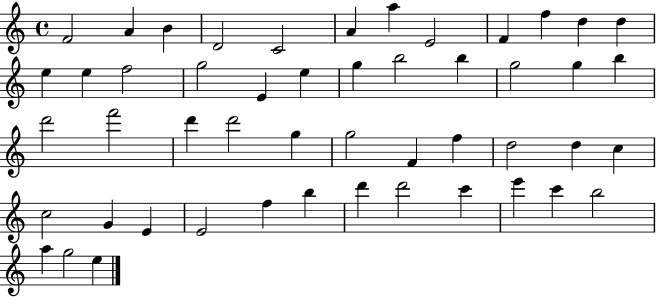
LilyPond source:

{
  \clef treble
  \time 4/4
  \defaultTimeSignature
  \key c \major
  f'2 a'4 b'4 | d'2 c'2 | a'4 a''4 e'2 | f'4 f''4 d''4 d''4 | \break e''4 e''4 f''2 | g''2 e'4 e''4 | g''4 b''2 b''4 | g''2 g''4 b''4 | \break d'''2 f'''2 | d'''4 d'''2 g''4 | g''2 f'4 f''4 | d''2 d''4 c''4 | \break c''2 g'4 e'4 | e'2 f''4 b''4 | d'''4 d'''2 c'''4 | e'''4 c'''4 b''2 | \break a''4 g''2 e''4 | \bar "|."
}